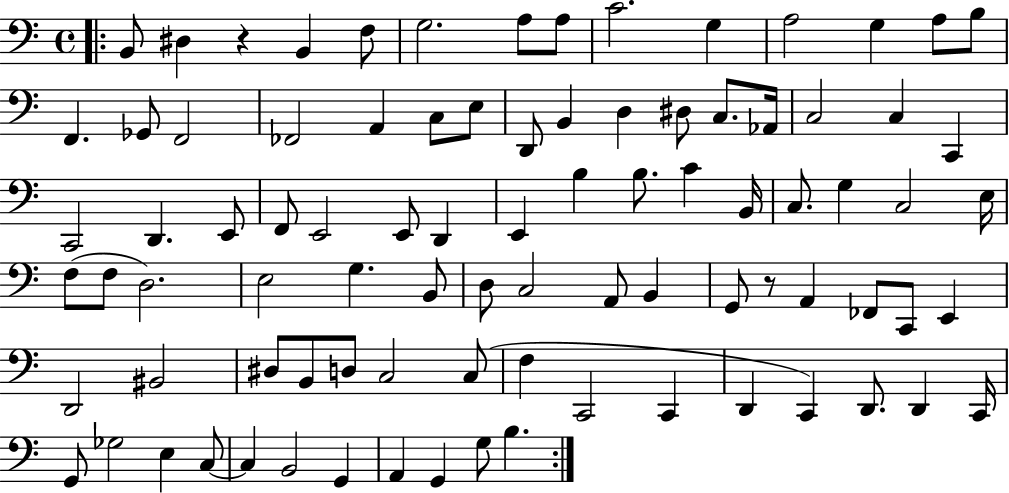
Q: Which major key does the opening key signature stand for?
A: C major